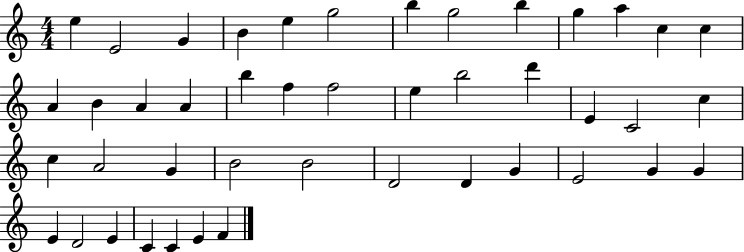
E5/q E4/h G4/q B4/q E5/q G5/h B5/q G5/h B5/q G5/q A5/q C5/q C5/q A4/q B4/q A4/q A4/q B5/q F5/q F5/h E5/q B5/h D6/q E4/q C4/h C5/q C5/q A4/h G4/q B4/h B4/h D4/h D4/q G4/q E4/h G4/q G4/q E4/q D4/h E4/q C4/q C4/q E4/q F4/q